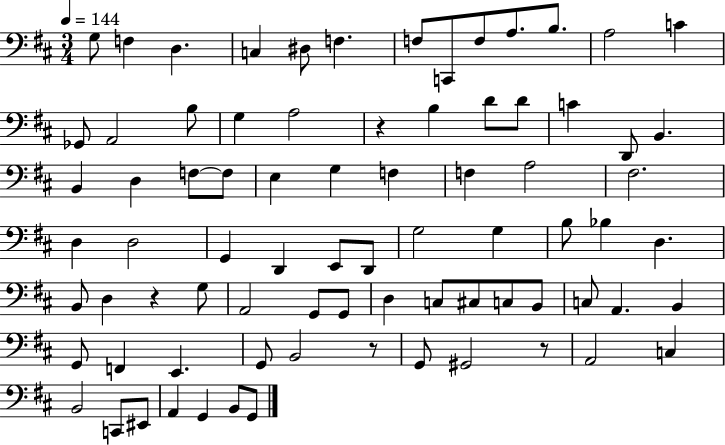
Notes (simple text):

G3/e F3/q D3/q. C3/q D#3/e F3/q. F3/e C2/e F3/e A3/e. B3/e. A3/h C4/q Gb2/e A2/h B3/e G3/q A3/h R/q B3/q D4/e D4/e C4/q D2/e B2/q. B2/q D3/q F3/e F3/e E3/q G3/q F3/q F3/q A3/h F#3/h. D3/q D3/h G2/q D2/q E2/e D2/e G3/h G3/q B3/e Bb3/q D3/q. B2/e D3/q R/q G3/e A2/h G2/e G2/e D3/q C3/e C#3/e C3/e B2/e C3/e A2/q. B2/q G2/e F2/q E2/q. G2/e B2/h R/e G2/e G#2/h R/e A2/h C3/q B2/h C2/e E#2/e A2/q G2/q B2/e G2/e